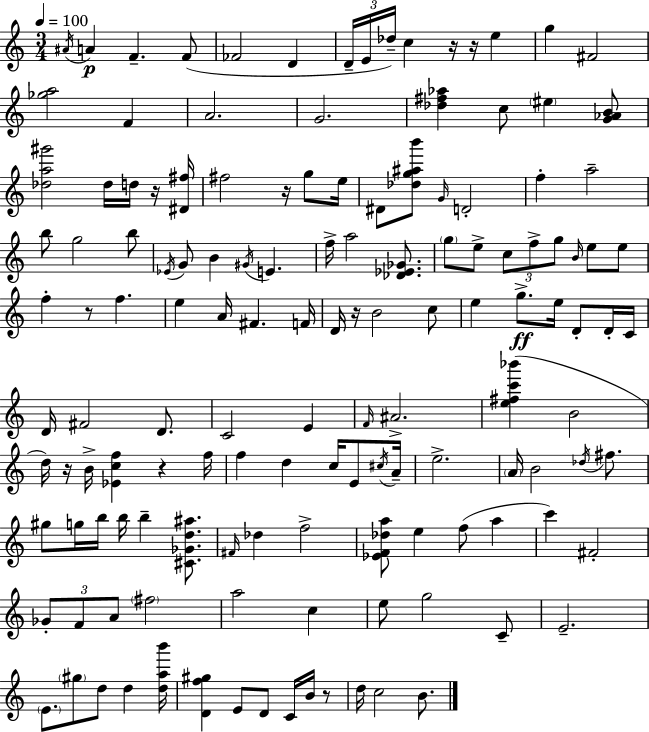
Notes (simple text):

{A#4/s} A4/q F4/q. F4/e Fb4/h D4/q 3(D4/s E4/s Db5/s) C5/q R/s R/s E5/q G5/q F#4/h [Gb5,A5]/h F4/q A4/h. G4/h. [Db5,F#5,Ab5]/q C5/e E#5/q [G4,Ab4,B4]/e [Db5,A5,G#6]/h Db5/s D5/s R/s [D#4,F#5]/s F#5/h R/s G5/e E5/s D#4/e [Db5,G5,A#5,B6]/e {G4/s} D4/h F5/q A5/h B5/e G5/h B5/e {Eb4/s} G4/e B4/q {G#4/s} E4/q. F5/s A5/h [Db4,Eb4,Gb4]/e. G5/e E5/e 3(C5/e F5/e G5/e) {B4/s} E5/e E5/e F5/q R/e F5/q. E5/q A4/s F#4/q. F4/s D4/s R/s B4/h C5/e E5/q G5/e. E5/s D4/e D4/s C4/s D4/s F#4/h D4/e. C4/h E4/q {F4/s} A#4/h. [E5,F#5,C6,Bb6]/q B4/h D5/s R/s B4/s [Eb4,C5,F5]/q R/q F5/s F5/q D5/q C5/s E4/e {C#5/s} A4/s E5/h. A4/s B4/h {Db5/s} F#5/e. G#5/e G5/s B5/s B5/s B5/q [C#4,Gb4,D5,A#5]/e. {F#4/s} Db5/q F5/h [Eb4,F4,Db5,A5]/e E5/q F5/e A5/q C6/q F#4/h 3(Gb4/e F4/e A4/e) F#5/h A5/h C5/q E5/e G5/h C4/e E4/h. E4/e. G#5/e D5/e D5/q [D5,A5,B6]/s [D4,F5,G#5]/q E4/e D4/e C4/s B4/s R/e D5/s C5/h B4/e.